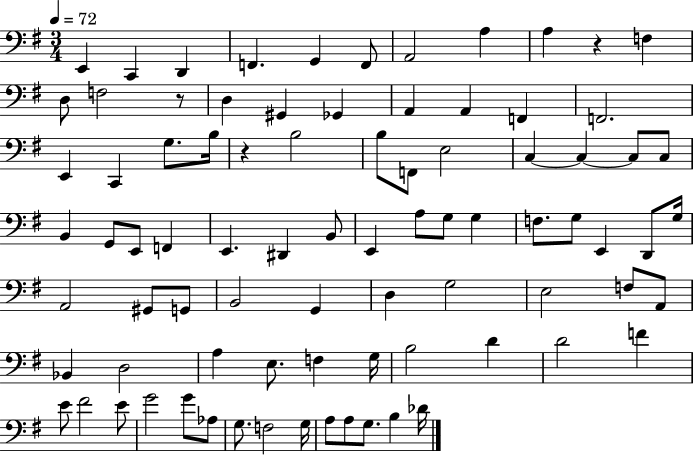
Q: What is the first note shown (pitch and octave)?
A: E2